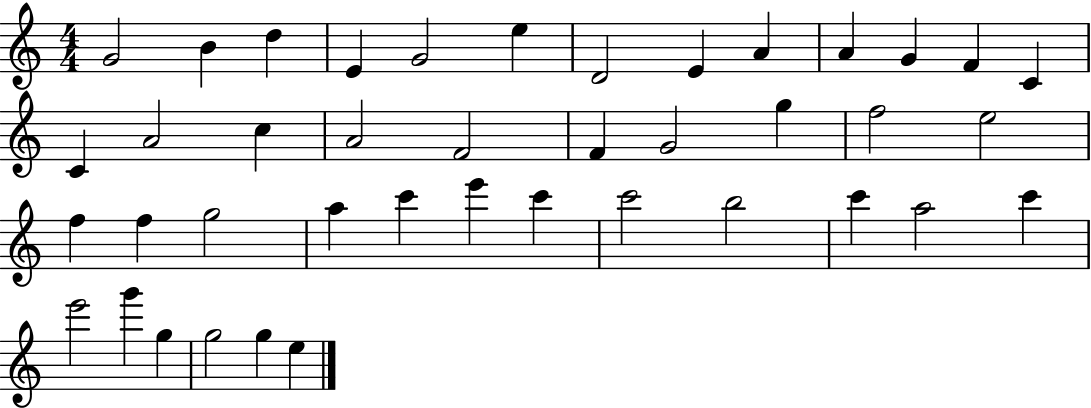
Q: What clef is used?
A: treble